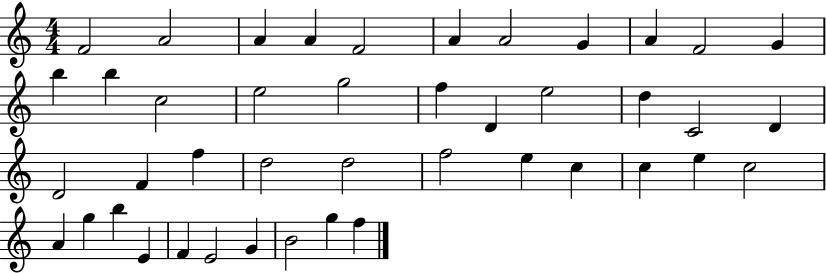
F4/h A4/h A4/q A4/q F4/h A4/q A4/h G4/q A4/q F4/h G4/q B5/q B5/q C5/h E5/h G5/h F5/q D4/q E5/h D5/q C4/h D4/q D4/h F4/q F5/q D5/h D5/h F5/h E5/q C5/q C5/q E5/q C5/h A4/q G5/q B5/q E4/q F4/q E4/h G4/q B4/h G5/q F5/q